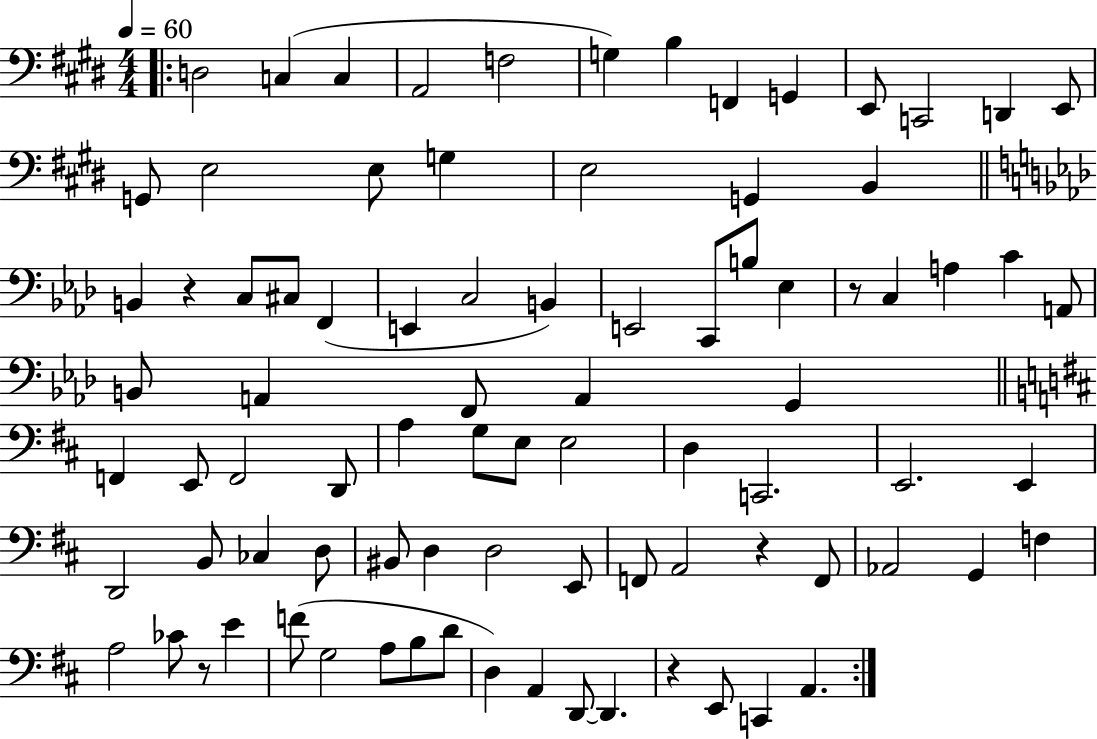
X:1
T:
M:4/4
L:1/8
Q:1/4=60
K:E clef=bass
|: =D,4 (=C,2 =C,2 | A,,4 =F,4 | =G,2) B,2 =F,,2 =G,,2 | E,, =C,,4 =D,,2 E,, |
=G,, E,4 E, =G,2 | E,4 =G,,2 B,,2 ||
K:Ab clef=bass
=B,,2 z2 C, ^C, (F,,2 | =E,,2 C,4 =B,,2) | =E,,4 C,, =B, _E,2 | z C,2 =A,2 C2 =A,, |
=B,, =A,,2 F,, =A,,2 G,,2 ||
K:D clef=bass
=F,,2 E,, =F,,4 D,, | A,2 G, E, E,4 | D,2 =C,,6 | E,,6 E,,2 |
D,,4 B,, _C,2 D, | ^B,, D,2 D,4 E,, | =F,, A,,4 z2 =F,, | _A,,4 G,,2 =F,2 |
A,4 _C z E2 | (=F G,4 A, B, D | D,2) A,,2 D,,- D,,3 | z2 E,, =C,,2 A,,3 :|